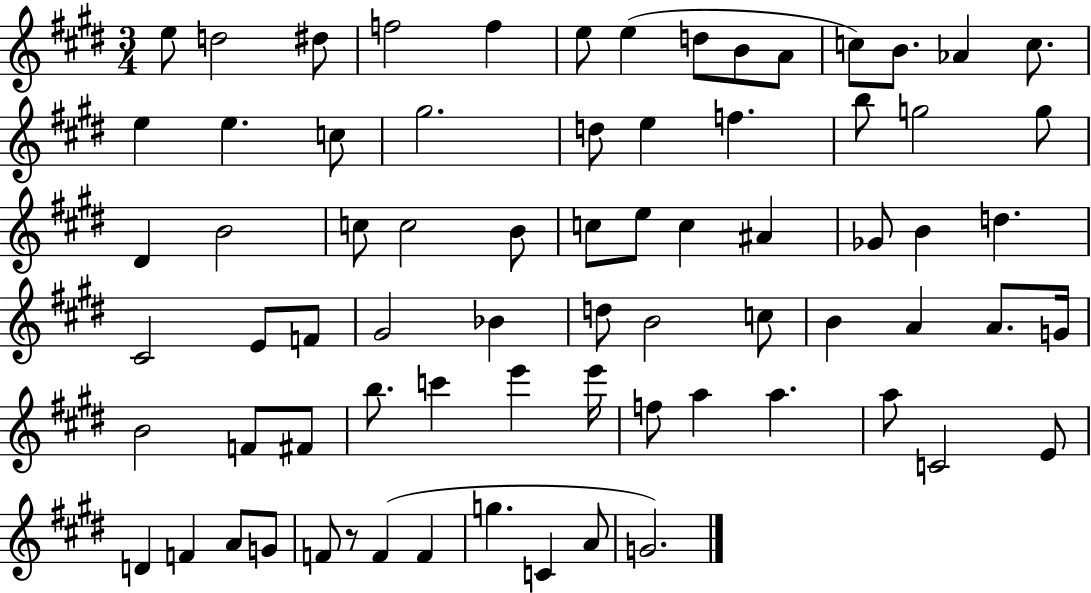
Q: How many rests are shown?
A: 1